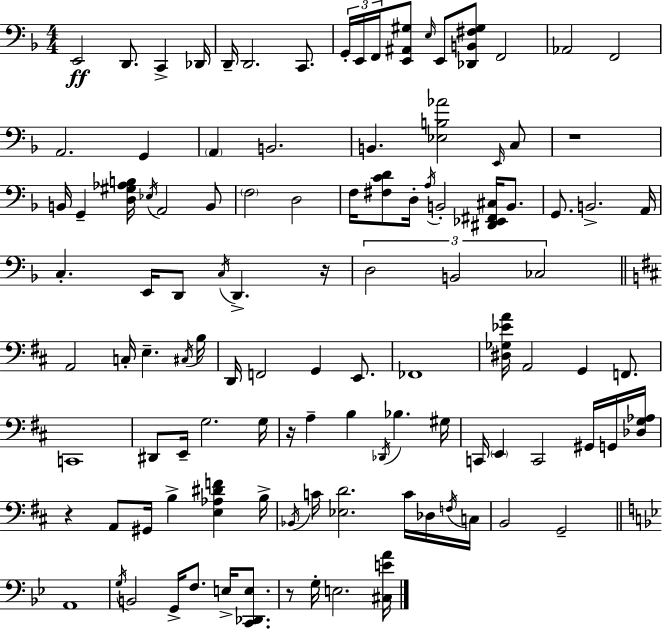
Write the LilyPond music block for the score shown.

{
  \clef bass
  \numericTimeSignature
  \time 4/4
  \key f \major
  e,2\ff d,8. c,4-> des,16 | d,16-- d,2. c,8. | \tuplet 3/2 { g,16-. e,16 f,16 } <e, ais, gis>8 \grace { e16 } e,8 <des, b, fis gis>8 f,2 | aes,2 f,2 | \break a,2. g,4 | \parenthesize a,4 b,2. | b,4. <ees b aes'>2 \grace { e,16 } c8 | r1 | \break b,16 g,4-- <d gis aes b>16 \acciaccatura { ees16 } a,2 b,8 | \parenthesize f2 d2 | f16 <fis c' d'>8 d16-. \acciaccatura { a16 } b,2-. <dis, ees, fis, cis>16 b,8. | g,8. b,2.-> a,16 | \break c4.-. e,16 d,8 \acciaccatura { c16 } d,4.-> r16 | \tuplet 3/2 { d2 b,2 ces2 } | \bar "||" \break \key d \major a,2 c16-. e4.-- \acciaccatura { cis16 } b16 | d,16 f,2 g,4 e,8. | fes,1 | <dis ges ees' a'>16 a,2 g,4 f,8. | \break c,1 | dis,8 e,16-- g2. g16 | r16 a4-- b4 \acciaccatura { des,16 } bes4. gis16 | c,16 \parenthesize e,4 c,2 gis,16 g,16 <des g aes>16 | \break r4 a,8 gis,16 b4-> <e aes dis' f'>4 b16-> | \acciaccatura { bes,16 } c'16 <ees d'>2. c'16 des16 \acciaccatura { f16 } c16 | b,2 g,2-- | \bar "||" \break \key g \minor a,1 | \acciaccatura { g16 } b,2 g,16-> f8. e16-> <c, des, e>8. | r8 g16-. e2. <cis e' a'>16 | \bar "|."
}